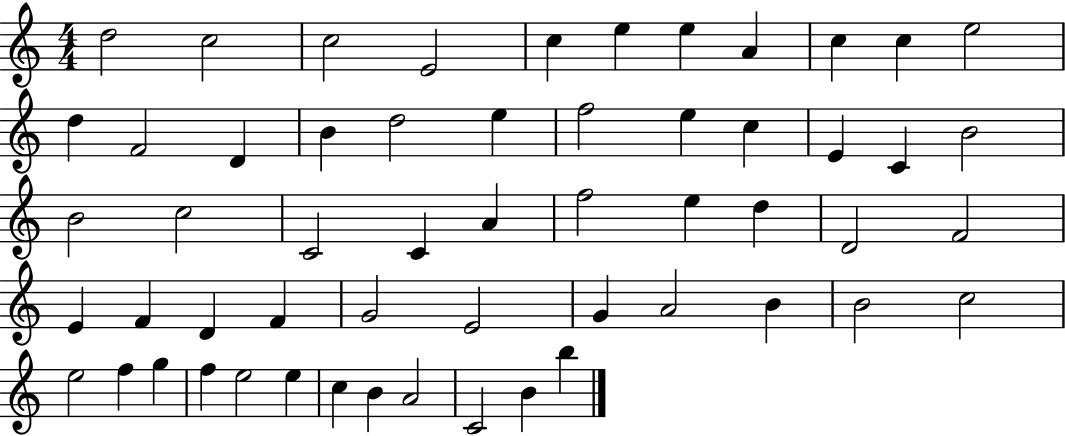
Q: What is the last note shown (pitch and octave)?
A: B5